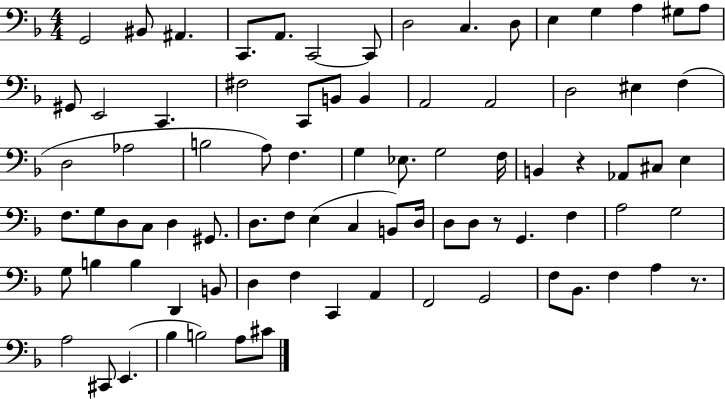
X:1
T:
M:4/4
L:1/8
K:F clef=bass
G,,4 ^B,, ^A,,3 | C,,3/2 A,,3/2 C,,4- C,, | D,4 C,3 D, | E,2 G,2 A,2 ^G, A, |
^G,, E,,4 C,,3 | ^F,4 C,, =B,, =B,,2 | A,,4 A,,4 | D,4 ^E,2 (F,2 |
D,4 _A,4 | =B,4 A,) F,3 | G,2 _E,3/2 G,4 F,/2 | =B,,2 z2 _A,, ^C, E,2 |
F,3/2 G, D, C, D,2 ^G,,3/2 | D,3/2 F, (E,2 C,2 =B,,) D,/2 | D, D, z G,,3 F,2 | A,4 G,4 |
G, =B,2 =B,2 D,,2 =B,, | D,2 F,2 C,,2 A,,2 | F,,4 G,,4 | F, B,,3/2 F,2 A,2 z3/2 |
A,4 ^C,, (E,,3 | B,2 =B,4) A, ^C |]